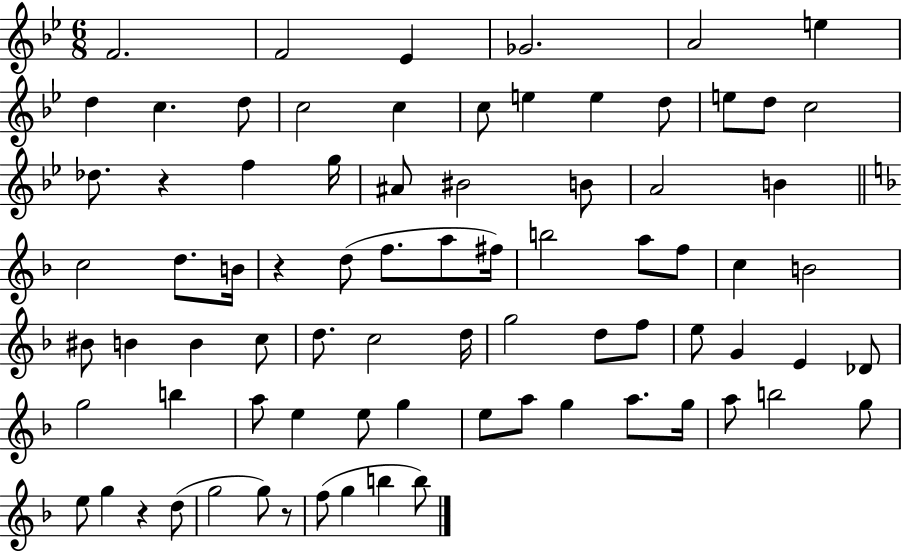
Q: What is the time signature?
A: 6/8